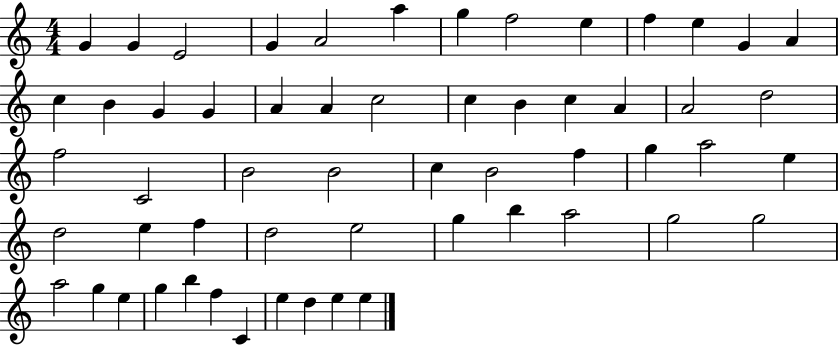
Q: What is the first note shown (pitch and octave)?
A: G4